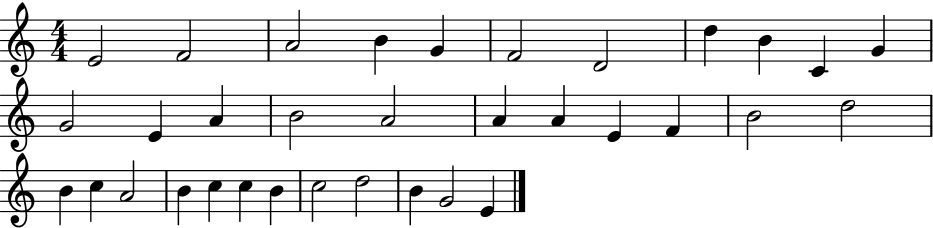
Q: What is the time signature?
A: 4/4